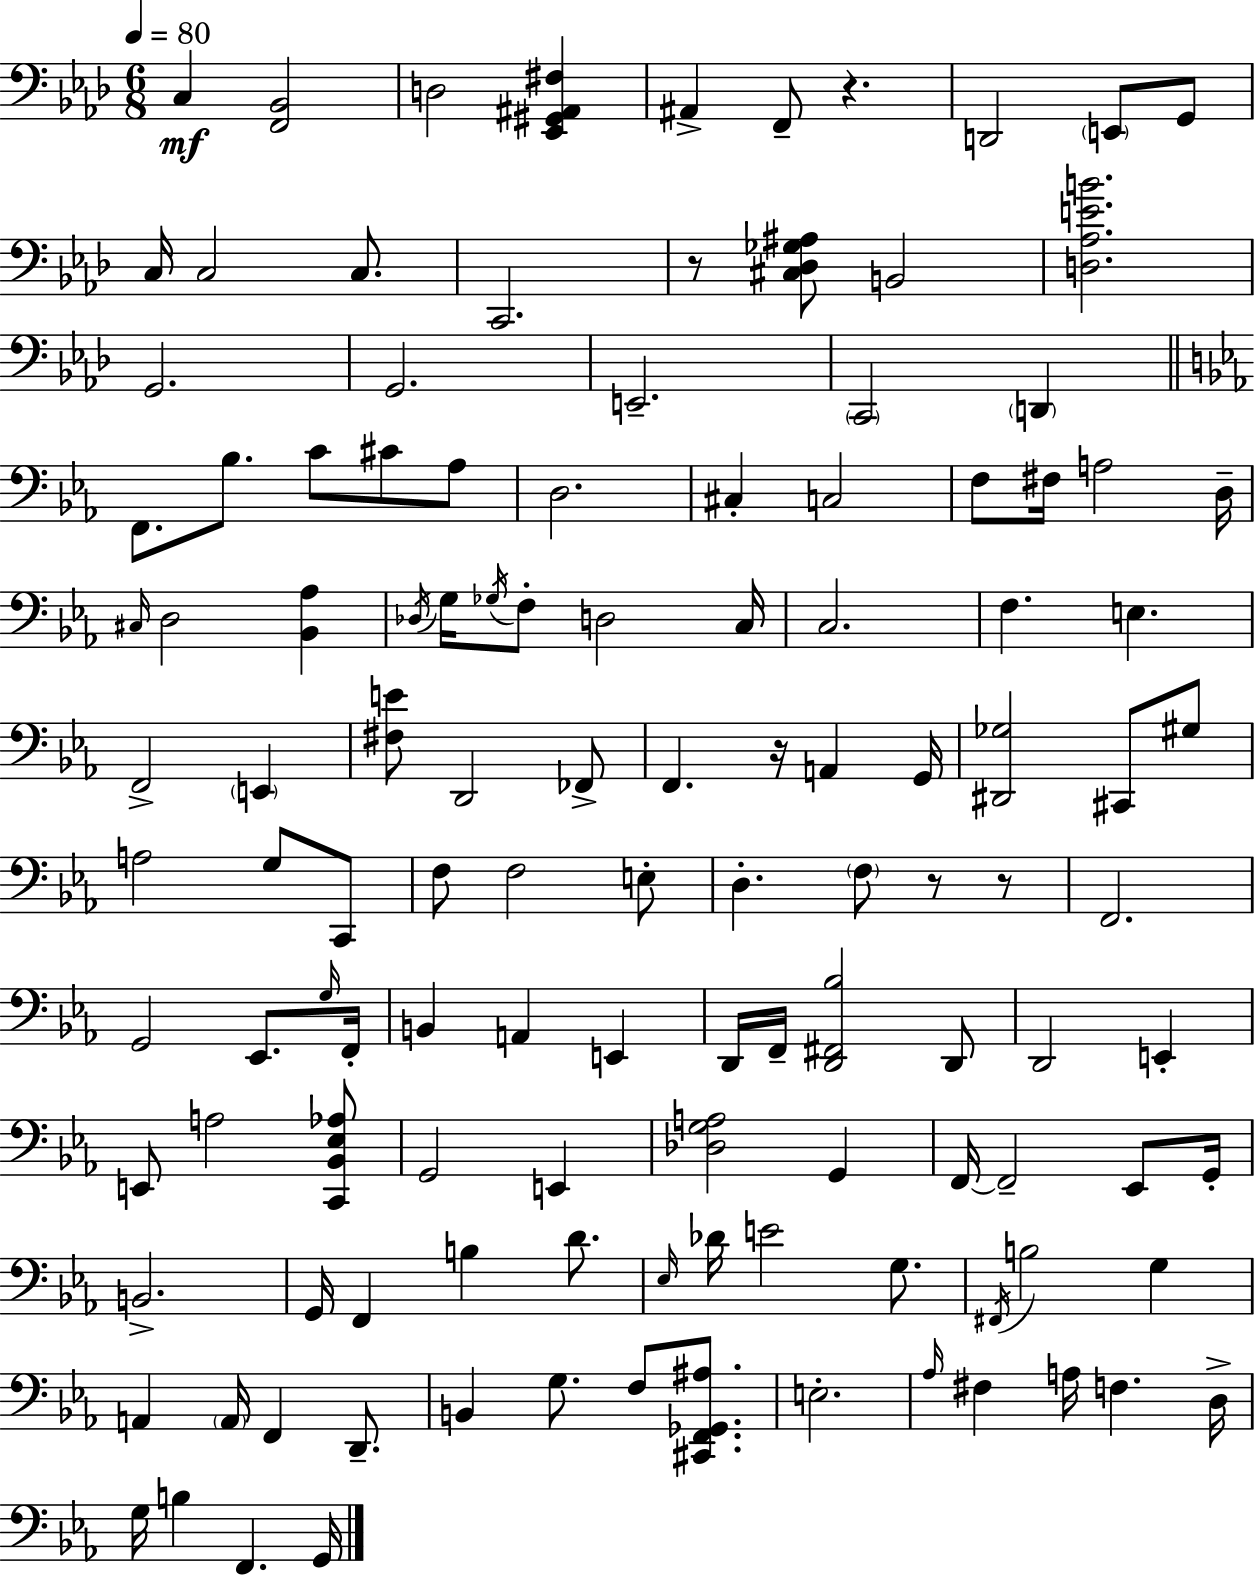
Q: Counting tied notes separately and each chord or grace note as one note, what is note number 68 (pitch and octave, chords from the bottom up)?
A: G3